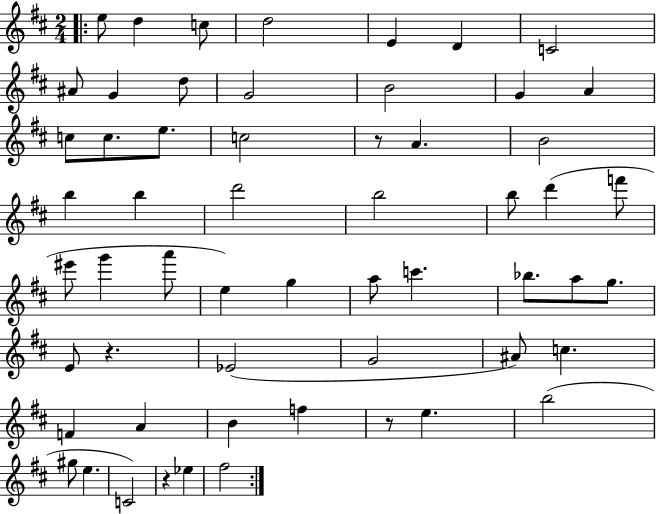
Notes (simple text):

E5/e D5/q C5/e D5/h E4/q D4/q C4/h A#4/e G4/q D5/e G4/h B4/h G4/q A4/q C5/e C5/e. E5/e. C5/h R/e A4/q. B4/h B5/q B5/q D6/h B5/h B5/e D6/q F6/e E#6/e G6/q A6/e E5/q G5/q A5/e C6/q. Bb5/e. A5/e G5/e. E4/e R/q. Eb4/h G4/h A#4/e C5/q. F4/q A4/q B4/q F5/q R/e E5/q. B5/h G#5/e E5/q. C4/h R/q Eb5/q F#5/h